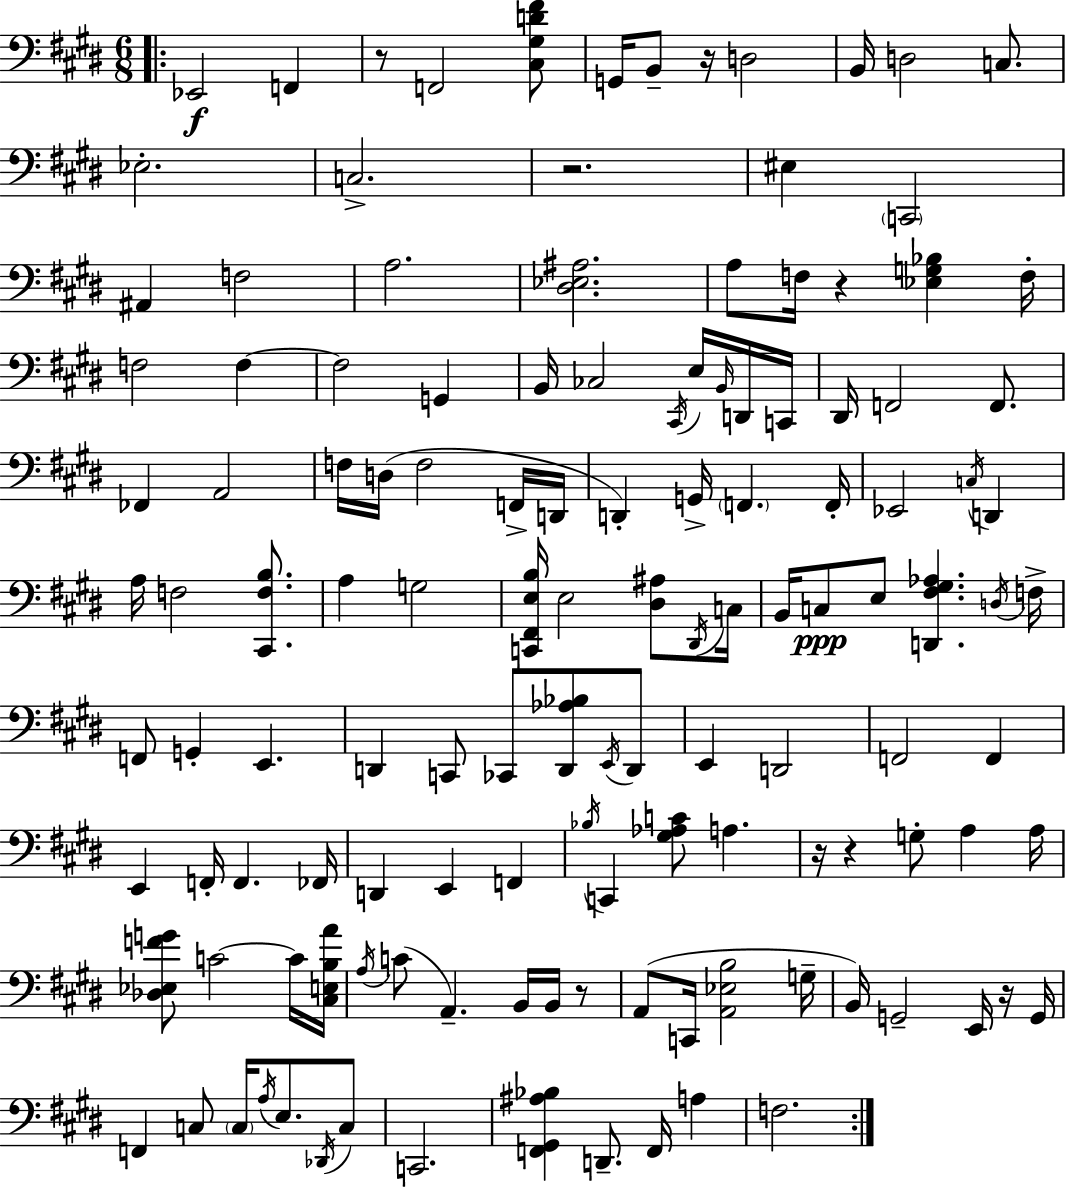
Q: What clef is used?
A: bass